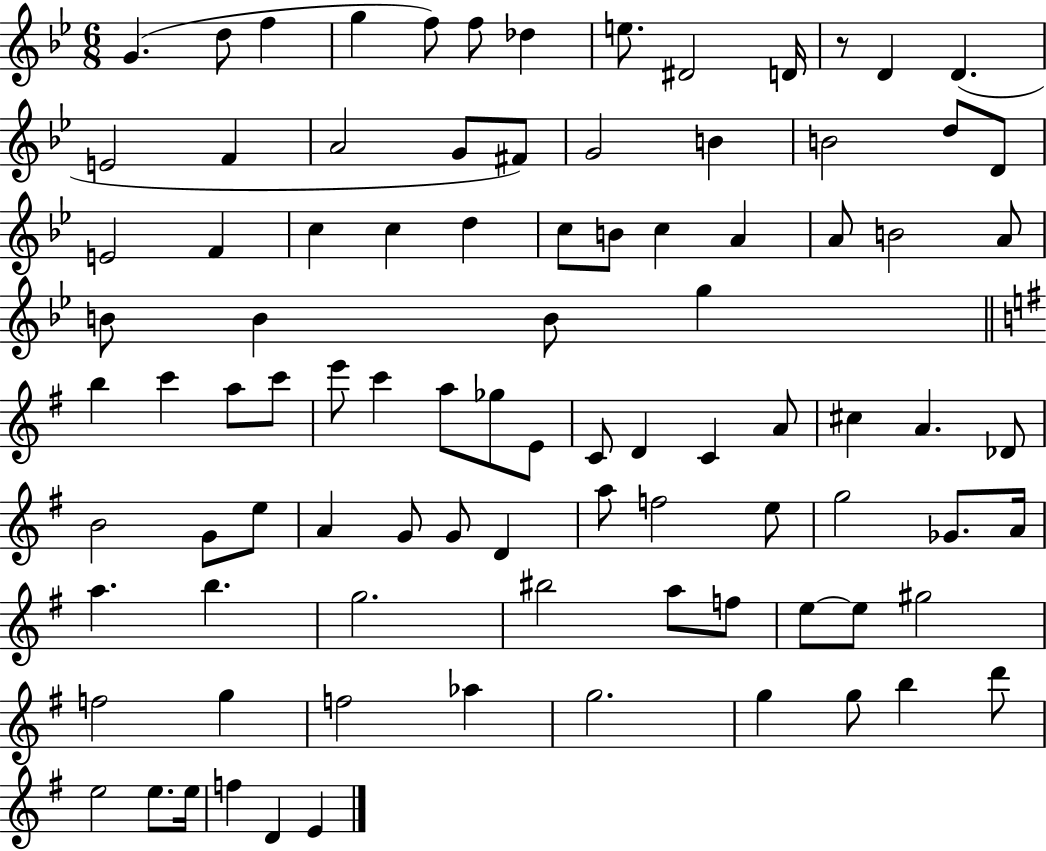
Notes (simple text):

G4/q. D5/e F5/q G5/q F5/e F5/e Db5/q E5/e. D#4/h D4/s R/e D4/q D4/q. E4/h F4/q A4/h G4/e F#4/e G4/h B4/q B4/h D5/e D4/e E4/h F4/q C5/q C5/q D5/q C5/e B4/e C5/q A4/q A4/e B4/h A4/e B4/e B4/q B4/e G5/q B5/q C6/q A5/e C6/e E6/e C6/q A5/e Gb5/e E4/e C4/e D4/q C4/q A4/e C#5/q A4/q. Db4/e B4/h G4/e E5/e A4/q G4/e G4/e D4/q A5/e F5/h E5/e G5/h Gb4/e. A4/s A5/q. B5/q. G5/h. B#5/h A5/e F5/e E5/e E5/e G#5/h F5/h G5/q F5/h Ab5/q G5/h. G5/q G5/e B5/q D6/e E5/h E5/e. E5/s F5/q D4/q E4/q